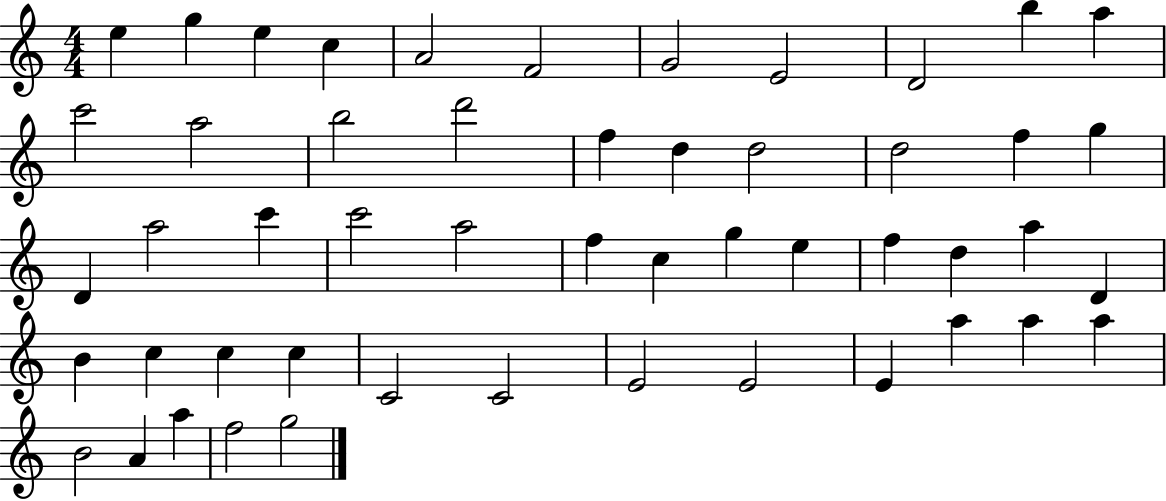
X:1
T:
M:4/4
L:1/8
K:C
e2 g2 e2 c2 | A4 F4 | G4 E4 | D4 b2 a2 |
c'4 a4 | b4 d'4 | f2 d2 d4 | d4 f2 g2 |
D2 a4 c'2 | c'4 a4 | f2 c2 g2 e2 | f2 d2 a2 D2 |
B2 c2 c2 c2 | C4 C4 | E4 E4 | E2 a2 a2 a2 |
B4 A2 a2 | f4 g4 |]